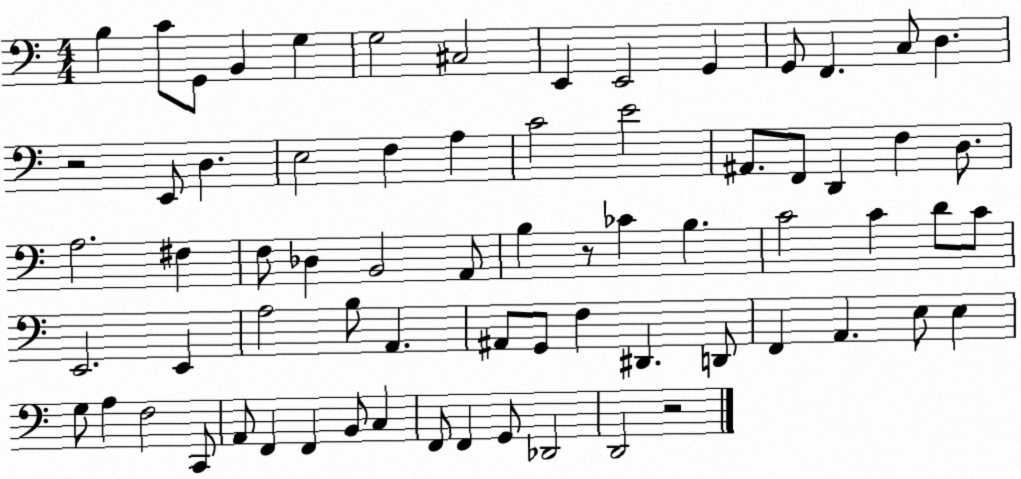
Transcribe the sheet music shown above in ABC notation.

X:1
T:
M:4/4
L:1/8
K:C clef=bass
B,2 C G,, B,,2 G,2 | G,4 ^C,4 | E,,2 E,,4 G,,2 | G,, F,,3 C, D,3 |
z4 E,, D,3 | E,4 F,2 A,2 | C4 E4 | ^A,,3/2 F,, D,,2 F,2 D,3/2 |
A,6 ^F,2 | F, _D,2 B,,4 A,, | B,2 z _C2 B,3 | C4 C2 D C |
E,,6 E,,2 | A,4 B, A,,3 | ^A,, G,, F,2 ^D,,3 =D,, | F,,2 A,,3 E, E,2 |
G, A,2 F,4 C,, | A,, F,,2 F,,2 B,, C,2 | F,, F,,2 G,, _D,,4 | D,,4 z4 |]